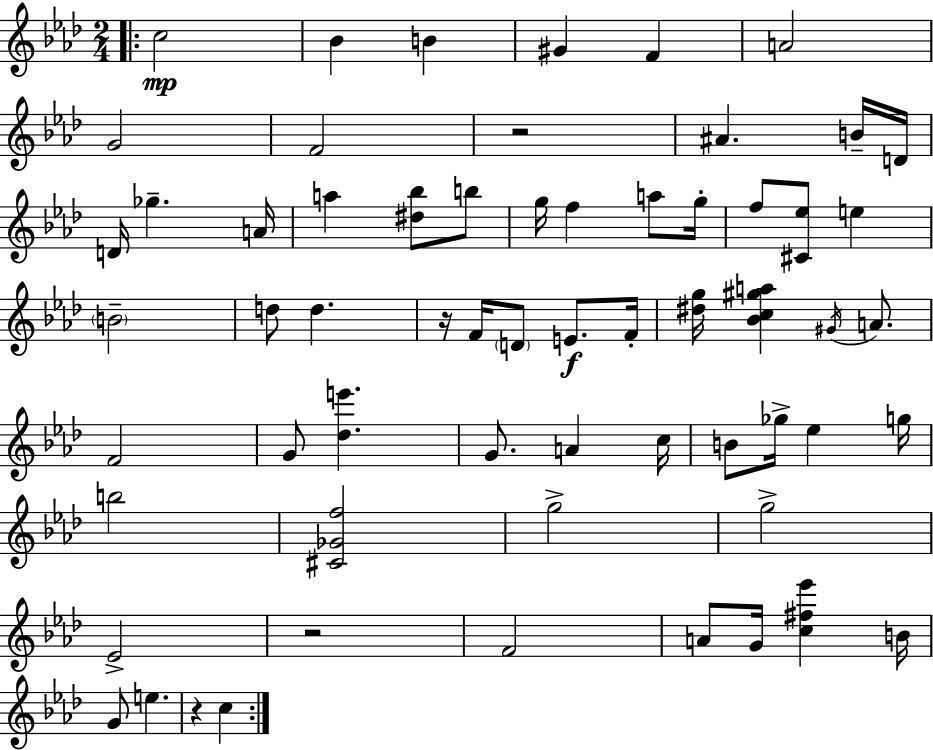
X:1
T:
M:2/4
L:1/8
K:Ab
|: !mp!c4 | B2 =B2 | ^G2 F2 | =A4 |
G4 | F4 | z4 | ^A3 !tenuto!=B/2 =D/2 |
=D/2 !tenuto!_g3 =A/2 | =a2 [^db] =b | g/2 f2 =a .g/2 | f [^Ce] =e2 |
!tenuto!=B4 | =d =d3 | z/2 F/2 =D !f!=E3/2 .F/2 | [^dg]/2 [Bc^g=a]2 {/^G/2} =A3/2 |
F4 | G [d=e']3 | G3/2 =A2 c/2 | =B !accent!_g/2 e2 =g/2 |
=b4 | [^C_Gf]4 | !accent!g4 | !accent!g4 |
!accent!E4 | z4 | F4 | =A G/2 [c^fe']2 =B/2 |
G =e3 | z2 c2 :|